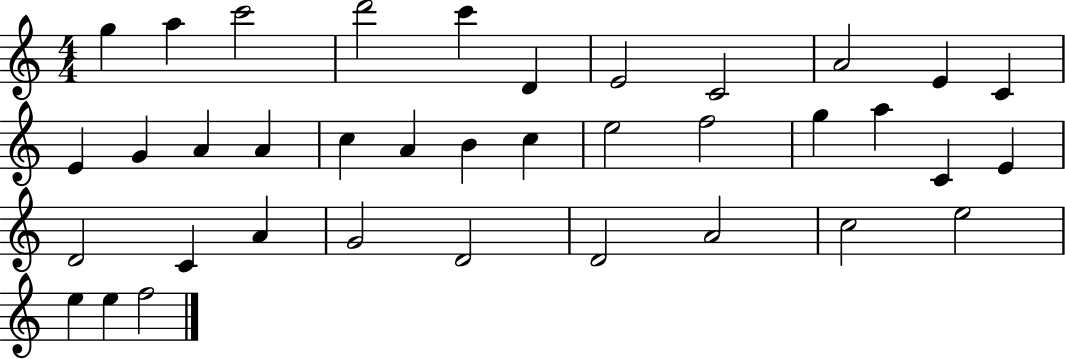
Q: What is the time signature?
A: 4/4